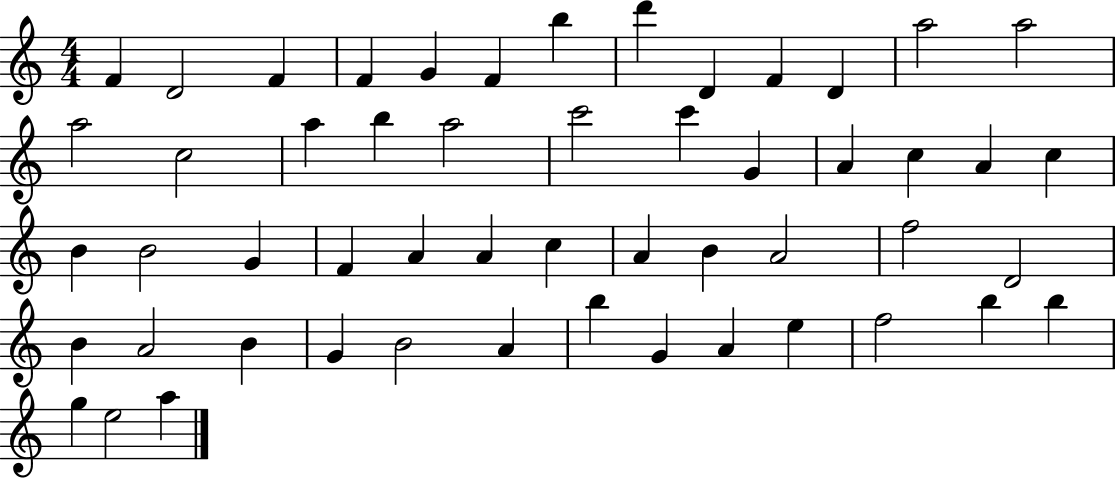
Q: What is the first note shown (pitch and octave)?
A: F4